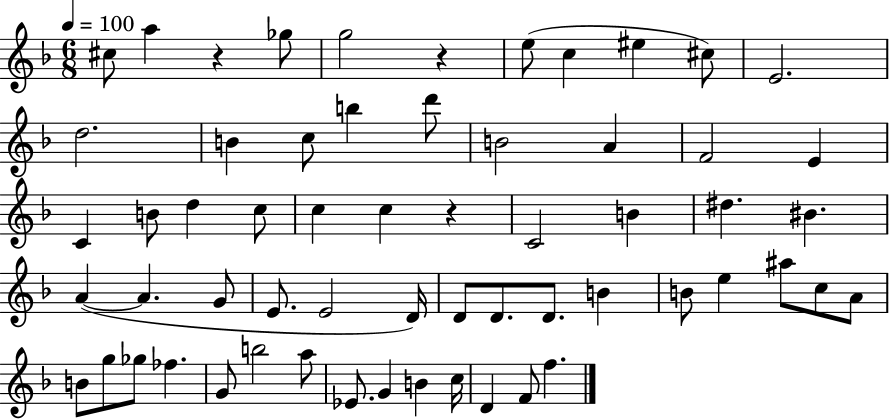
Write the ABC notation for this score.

X:1
T:
M:6/8
L:1/8
Q:1/4=100
K:F
^c a2 z2 _g | g4 z2 | (e c2 ^e2 ^c) | E6 |
d6 | =B2 c =b2 d' | =B4 A2 | F4 E2 |
C2 =B d2 c | c2 c2 z2 | C4 =B2 | ^d3 ^B3 |
(A2- A3 G | E3/2 E4 D/2) | D D3/2 D3/2 =B2 | =B e2 ^a c =A |
=B g _g _f3 | G =b4 a | _E3/2 G2 =B2 c/2 | D2 F f3 |]